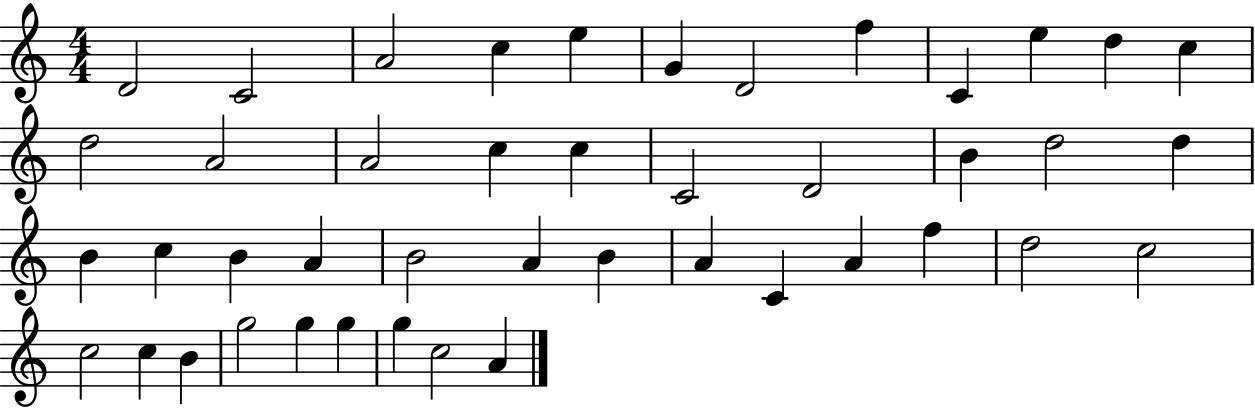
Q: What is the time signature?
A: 4/4